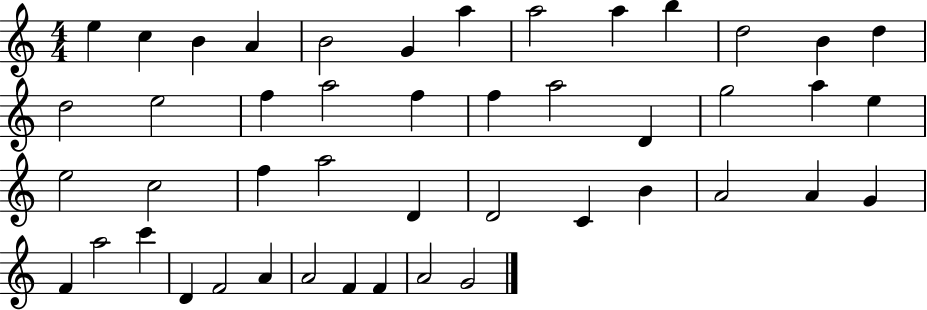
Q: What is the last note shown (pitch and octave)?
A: G4